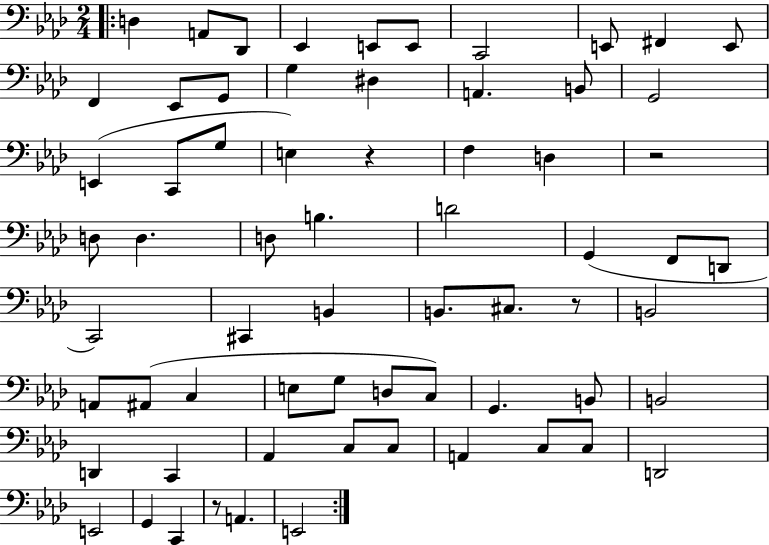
{
  \clef bass
  \numericTimeSignature
  \time 2/4
  \key aes \major
  \repeat volta 2 { \bar ".|:" d4 a,8 des,8 | ees,4 e,8 e,8 | c,2 | e,8 fis,4 e,8 | \break f,4 ees,8 g,8 | g4 dis4 | a,4. b,8 | g,2 | \break e,4( c,8 g8 | e4) r4 | f4 d4 | r2 | \break d8 d4. | d8 b4. | d'2 | g,4( f,8 d,8 | \break c,2) | cis,4 b,4 | b,8. cis8. r8 | b,2 | \break a,8 ais,8( c4 | e8 g8 d8 c8) | g,4. b,8 | b,2 | \break d,4 c,4 | aes,4 c8 c8 | a,4 c8 c8 | d,2 | \break e,2 | g,4 c,4 | r8 a,4. | e,2 | \break }
}